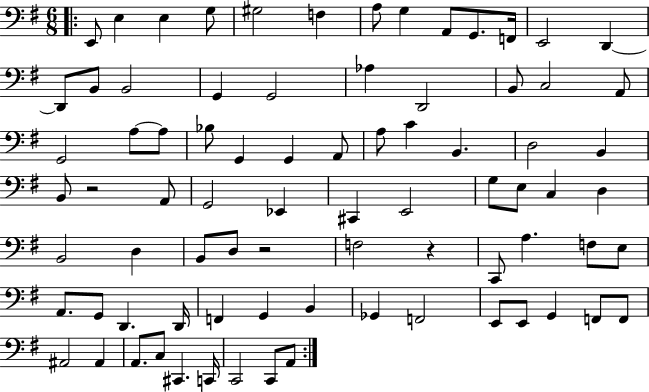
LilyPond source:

{
  \clef bass
  \numericTimeSignature
  \time 6/8
  \key g \major
  \repeat volta 2 { \bar ".|:" e,8 e4 e4 g8 | gis2 f4 | a8 g4 a,8 g,8. f,16 | e,2 d,4~ | \break d,8 b,8 b,2 | g,4 g,2 | aes4 d,2 | b,8 c2 a,8 | \break g,2 a8~ a8 | bes8 g,4 g,4 a,8 | a8 c'4 b,4. | d2 b,4 | \break b,8 r2 a,8 | g,2 ees,4 | cis,4 e,2 | g8 e8 c4 d4 | \break b,2 d4 | b,8 d8 r2 | f2 r4 | c,8 a4. f8 e8 | \break a,8. g,8 d,4. d,16 | f,4 g,4 b,4 | ges,4 f,2 | e,8 e,8 g,4 f,8 f,8 | \break ais,2 ais,4 | a,8. c8 cis,4. c,16 | c,2 c,8 a,8 | }
}